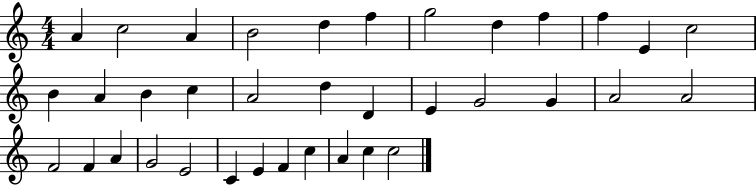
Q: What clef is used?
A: treble